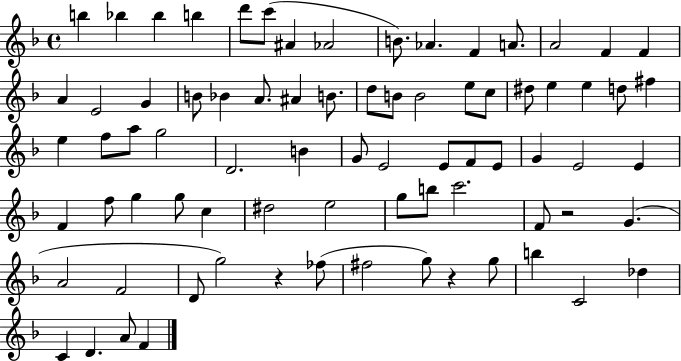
B5/q Bb5/q Bb5/q B5/q D6/e C6/e A#4/q Ab4/h B4/e. Ab4/q. F4/q A4/e. A4/h F4/q F4/q A4/q E4/h G4/q B4/e Bb4/q A4/e. A#4/q B4/e. D5/e B4/e B4/h E5/e C5/e D#5/e E5/q E5/q D5/e F#5/q E5/q F5/e A5/e G5/h D4/h. B4/q G4/e E4/h E4/e F4/e E4/e G4/q E4/h E4/q F4/q F5/e G5/q G5/e C5/q D#5/h E5/h G5/e B5/e C6/h. F4/e R/h G4/q. A4/h F4/h D4/e G5/h R/q Fb5/e F#5/h G5/e R/q G5/e B5/q C4/h Db5/q C4/q D4/q. A4/e F4/q